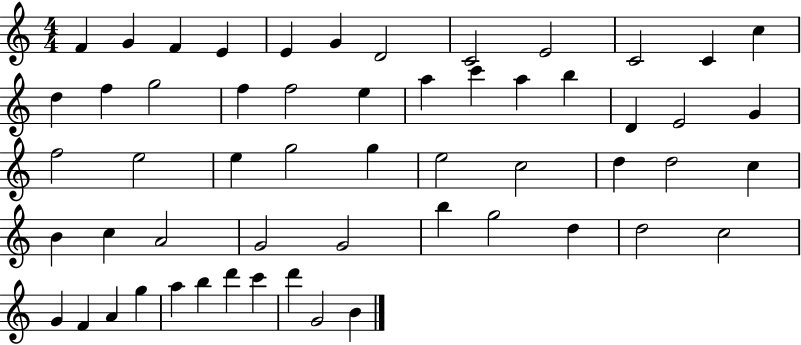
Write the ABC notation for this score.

X:1
T:
M:4/4
L:1/8
K:C
F2 G2 F2 E2 | E2 G2 D4 | C4 E4 | C4 C2 c2 |
d2 f2 g4 | f2 f4 e2 | a2 c'2 a2 b2 | D2 E4 G2 |
f4 e4 | e2 g4 g2 | e4 c4 | d2 d4 c2 |
B2 c2 A4 | G4 G4 | b2 g4 d2 | d4 c4 |
G2 F2 A2 g2 | a2 b2 d'2 c'2 | d'2 G4 B2 |]